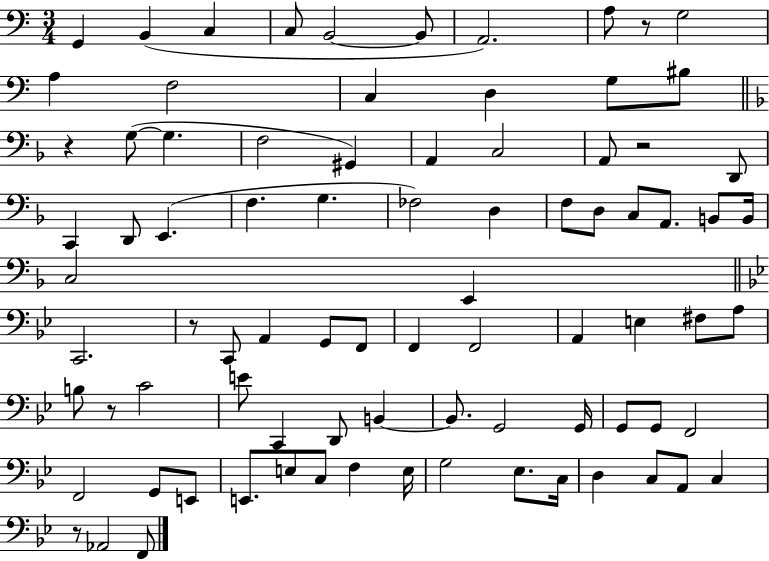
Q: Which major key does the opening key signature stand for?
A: C major